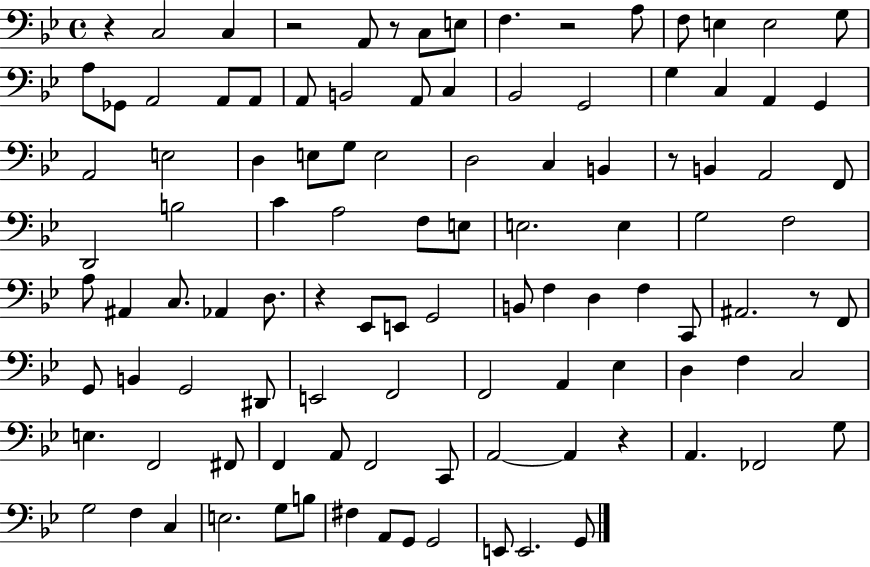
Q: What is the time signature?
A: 4/4